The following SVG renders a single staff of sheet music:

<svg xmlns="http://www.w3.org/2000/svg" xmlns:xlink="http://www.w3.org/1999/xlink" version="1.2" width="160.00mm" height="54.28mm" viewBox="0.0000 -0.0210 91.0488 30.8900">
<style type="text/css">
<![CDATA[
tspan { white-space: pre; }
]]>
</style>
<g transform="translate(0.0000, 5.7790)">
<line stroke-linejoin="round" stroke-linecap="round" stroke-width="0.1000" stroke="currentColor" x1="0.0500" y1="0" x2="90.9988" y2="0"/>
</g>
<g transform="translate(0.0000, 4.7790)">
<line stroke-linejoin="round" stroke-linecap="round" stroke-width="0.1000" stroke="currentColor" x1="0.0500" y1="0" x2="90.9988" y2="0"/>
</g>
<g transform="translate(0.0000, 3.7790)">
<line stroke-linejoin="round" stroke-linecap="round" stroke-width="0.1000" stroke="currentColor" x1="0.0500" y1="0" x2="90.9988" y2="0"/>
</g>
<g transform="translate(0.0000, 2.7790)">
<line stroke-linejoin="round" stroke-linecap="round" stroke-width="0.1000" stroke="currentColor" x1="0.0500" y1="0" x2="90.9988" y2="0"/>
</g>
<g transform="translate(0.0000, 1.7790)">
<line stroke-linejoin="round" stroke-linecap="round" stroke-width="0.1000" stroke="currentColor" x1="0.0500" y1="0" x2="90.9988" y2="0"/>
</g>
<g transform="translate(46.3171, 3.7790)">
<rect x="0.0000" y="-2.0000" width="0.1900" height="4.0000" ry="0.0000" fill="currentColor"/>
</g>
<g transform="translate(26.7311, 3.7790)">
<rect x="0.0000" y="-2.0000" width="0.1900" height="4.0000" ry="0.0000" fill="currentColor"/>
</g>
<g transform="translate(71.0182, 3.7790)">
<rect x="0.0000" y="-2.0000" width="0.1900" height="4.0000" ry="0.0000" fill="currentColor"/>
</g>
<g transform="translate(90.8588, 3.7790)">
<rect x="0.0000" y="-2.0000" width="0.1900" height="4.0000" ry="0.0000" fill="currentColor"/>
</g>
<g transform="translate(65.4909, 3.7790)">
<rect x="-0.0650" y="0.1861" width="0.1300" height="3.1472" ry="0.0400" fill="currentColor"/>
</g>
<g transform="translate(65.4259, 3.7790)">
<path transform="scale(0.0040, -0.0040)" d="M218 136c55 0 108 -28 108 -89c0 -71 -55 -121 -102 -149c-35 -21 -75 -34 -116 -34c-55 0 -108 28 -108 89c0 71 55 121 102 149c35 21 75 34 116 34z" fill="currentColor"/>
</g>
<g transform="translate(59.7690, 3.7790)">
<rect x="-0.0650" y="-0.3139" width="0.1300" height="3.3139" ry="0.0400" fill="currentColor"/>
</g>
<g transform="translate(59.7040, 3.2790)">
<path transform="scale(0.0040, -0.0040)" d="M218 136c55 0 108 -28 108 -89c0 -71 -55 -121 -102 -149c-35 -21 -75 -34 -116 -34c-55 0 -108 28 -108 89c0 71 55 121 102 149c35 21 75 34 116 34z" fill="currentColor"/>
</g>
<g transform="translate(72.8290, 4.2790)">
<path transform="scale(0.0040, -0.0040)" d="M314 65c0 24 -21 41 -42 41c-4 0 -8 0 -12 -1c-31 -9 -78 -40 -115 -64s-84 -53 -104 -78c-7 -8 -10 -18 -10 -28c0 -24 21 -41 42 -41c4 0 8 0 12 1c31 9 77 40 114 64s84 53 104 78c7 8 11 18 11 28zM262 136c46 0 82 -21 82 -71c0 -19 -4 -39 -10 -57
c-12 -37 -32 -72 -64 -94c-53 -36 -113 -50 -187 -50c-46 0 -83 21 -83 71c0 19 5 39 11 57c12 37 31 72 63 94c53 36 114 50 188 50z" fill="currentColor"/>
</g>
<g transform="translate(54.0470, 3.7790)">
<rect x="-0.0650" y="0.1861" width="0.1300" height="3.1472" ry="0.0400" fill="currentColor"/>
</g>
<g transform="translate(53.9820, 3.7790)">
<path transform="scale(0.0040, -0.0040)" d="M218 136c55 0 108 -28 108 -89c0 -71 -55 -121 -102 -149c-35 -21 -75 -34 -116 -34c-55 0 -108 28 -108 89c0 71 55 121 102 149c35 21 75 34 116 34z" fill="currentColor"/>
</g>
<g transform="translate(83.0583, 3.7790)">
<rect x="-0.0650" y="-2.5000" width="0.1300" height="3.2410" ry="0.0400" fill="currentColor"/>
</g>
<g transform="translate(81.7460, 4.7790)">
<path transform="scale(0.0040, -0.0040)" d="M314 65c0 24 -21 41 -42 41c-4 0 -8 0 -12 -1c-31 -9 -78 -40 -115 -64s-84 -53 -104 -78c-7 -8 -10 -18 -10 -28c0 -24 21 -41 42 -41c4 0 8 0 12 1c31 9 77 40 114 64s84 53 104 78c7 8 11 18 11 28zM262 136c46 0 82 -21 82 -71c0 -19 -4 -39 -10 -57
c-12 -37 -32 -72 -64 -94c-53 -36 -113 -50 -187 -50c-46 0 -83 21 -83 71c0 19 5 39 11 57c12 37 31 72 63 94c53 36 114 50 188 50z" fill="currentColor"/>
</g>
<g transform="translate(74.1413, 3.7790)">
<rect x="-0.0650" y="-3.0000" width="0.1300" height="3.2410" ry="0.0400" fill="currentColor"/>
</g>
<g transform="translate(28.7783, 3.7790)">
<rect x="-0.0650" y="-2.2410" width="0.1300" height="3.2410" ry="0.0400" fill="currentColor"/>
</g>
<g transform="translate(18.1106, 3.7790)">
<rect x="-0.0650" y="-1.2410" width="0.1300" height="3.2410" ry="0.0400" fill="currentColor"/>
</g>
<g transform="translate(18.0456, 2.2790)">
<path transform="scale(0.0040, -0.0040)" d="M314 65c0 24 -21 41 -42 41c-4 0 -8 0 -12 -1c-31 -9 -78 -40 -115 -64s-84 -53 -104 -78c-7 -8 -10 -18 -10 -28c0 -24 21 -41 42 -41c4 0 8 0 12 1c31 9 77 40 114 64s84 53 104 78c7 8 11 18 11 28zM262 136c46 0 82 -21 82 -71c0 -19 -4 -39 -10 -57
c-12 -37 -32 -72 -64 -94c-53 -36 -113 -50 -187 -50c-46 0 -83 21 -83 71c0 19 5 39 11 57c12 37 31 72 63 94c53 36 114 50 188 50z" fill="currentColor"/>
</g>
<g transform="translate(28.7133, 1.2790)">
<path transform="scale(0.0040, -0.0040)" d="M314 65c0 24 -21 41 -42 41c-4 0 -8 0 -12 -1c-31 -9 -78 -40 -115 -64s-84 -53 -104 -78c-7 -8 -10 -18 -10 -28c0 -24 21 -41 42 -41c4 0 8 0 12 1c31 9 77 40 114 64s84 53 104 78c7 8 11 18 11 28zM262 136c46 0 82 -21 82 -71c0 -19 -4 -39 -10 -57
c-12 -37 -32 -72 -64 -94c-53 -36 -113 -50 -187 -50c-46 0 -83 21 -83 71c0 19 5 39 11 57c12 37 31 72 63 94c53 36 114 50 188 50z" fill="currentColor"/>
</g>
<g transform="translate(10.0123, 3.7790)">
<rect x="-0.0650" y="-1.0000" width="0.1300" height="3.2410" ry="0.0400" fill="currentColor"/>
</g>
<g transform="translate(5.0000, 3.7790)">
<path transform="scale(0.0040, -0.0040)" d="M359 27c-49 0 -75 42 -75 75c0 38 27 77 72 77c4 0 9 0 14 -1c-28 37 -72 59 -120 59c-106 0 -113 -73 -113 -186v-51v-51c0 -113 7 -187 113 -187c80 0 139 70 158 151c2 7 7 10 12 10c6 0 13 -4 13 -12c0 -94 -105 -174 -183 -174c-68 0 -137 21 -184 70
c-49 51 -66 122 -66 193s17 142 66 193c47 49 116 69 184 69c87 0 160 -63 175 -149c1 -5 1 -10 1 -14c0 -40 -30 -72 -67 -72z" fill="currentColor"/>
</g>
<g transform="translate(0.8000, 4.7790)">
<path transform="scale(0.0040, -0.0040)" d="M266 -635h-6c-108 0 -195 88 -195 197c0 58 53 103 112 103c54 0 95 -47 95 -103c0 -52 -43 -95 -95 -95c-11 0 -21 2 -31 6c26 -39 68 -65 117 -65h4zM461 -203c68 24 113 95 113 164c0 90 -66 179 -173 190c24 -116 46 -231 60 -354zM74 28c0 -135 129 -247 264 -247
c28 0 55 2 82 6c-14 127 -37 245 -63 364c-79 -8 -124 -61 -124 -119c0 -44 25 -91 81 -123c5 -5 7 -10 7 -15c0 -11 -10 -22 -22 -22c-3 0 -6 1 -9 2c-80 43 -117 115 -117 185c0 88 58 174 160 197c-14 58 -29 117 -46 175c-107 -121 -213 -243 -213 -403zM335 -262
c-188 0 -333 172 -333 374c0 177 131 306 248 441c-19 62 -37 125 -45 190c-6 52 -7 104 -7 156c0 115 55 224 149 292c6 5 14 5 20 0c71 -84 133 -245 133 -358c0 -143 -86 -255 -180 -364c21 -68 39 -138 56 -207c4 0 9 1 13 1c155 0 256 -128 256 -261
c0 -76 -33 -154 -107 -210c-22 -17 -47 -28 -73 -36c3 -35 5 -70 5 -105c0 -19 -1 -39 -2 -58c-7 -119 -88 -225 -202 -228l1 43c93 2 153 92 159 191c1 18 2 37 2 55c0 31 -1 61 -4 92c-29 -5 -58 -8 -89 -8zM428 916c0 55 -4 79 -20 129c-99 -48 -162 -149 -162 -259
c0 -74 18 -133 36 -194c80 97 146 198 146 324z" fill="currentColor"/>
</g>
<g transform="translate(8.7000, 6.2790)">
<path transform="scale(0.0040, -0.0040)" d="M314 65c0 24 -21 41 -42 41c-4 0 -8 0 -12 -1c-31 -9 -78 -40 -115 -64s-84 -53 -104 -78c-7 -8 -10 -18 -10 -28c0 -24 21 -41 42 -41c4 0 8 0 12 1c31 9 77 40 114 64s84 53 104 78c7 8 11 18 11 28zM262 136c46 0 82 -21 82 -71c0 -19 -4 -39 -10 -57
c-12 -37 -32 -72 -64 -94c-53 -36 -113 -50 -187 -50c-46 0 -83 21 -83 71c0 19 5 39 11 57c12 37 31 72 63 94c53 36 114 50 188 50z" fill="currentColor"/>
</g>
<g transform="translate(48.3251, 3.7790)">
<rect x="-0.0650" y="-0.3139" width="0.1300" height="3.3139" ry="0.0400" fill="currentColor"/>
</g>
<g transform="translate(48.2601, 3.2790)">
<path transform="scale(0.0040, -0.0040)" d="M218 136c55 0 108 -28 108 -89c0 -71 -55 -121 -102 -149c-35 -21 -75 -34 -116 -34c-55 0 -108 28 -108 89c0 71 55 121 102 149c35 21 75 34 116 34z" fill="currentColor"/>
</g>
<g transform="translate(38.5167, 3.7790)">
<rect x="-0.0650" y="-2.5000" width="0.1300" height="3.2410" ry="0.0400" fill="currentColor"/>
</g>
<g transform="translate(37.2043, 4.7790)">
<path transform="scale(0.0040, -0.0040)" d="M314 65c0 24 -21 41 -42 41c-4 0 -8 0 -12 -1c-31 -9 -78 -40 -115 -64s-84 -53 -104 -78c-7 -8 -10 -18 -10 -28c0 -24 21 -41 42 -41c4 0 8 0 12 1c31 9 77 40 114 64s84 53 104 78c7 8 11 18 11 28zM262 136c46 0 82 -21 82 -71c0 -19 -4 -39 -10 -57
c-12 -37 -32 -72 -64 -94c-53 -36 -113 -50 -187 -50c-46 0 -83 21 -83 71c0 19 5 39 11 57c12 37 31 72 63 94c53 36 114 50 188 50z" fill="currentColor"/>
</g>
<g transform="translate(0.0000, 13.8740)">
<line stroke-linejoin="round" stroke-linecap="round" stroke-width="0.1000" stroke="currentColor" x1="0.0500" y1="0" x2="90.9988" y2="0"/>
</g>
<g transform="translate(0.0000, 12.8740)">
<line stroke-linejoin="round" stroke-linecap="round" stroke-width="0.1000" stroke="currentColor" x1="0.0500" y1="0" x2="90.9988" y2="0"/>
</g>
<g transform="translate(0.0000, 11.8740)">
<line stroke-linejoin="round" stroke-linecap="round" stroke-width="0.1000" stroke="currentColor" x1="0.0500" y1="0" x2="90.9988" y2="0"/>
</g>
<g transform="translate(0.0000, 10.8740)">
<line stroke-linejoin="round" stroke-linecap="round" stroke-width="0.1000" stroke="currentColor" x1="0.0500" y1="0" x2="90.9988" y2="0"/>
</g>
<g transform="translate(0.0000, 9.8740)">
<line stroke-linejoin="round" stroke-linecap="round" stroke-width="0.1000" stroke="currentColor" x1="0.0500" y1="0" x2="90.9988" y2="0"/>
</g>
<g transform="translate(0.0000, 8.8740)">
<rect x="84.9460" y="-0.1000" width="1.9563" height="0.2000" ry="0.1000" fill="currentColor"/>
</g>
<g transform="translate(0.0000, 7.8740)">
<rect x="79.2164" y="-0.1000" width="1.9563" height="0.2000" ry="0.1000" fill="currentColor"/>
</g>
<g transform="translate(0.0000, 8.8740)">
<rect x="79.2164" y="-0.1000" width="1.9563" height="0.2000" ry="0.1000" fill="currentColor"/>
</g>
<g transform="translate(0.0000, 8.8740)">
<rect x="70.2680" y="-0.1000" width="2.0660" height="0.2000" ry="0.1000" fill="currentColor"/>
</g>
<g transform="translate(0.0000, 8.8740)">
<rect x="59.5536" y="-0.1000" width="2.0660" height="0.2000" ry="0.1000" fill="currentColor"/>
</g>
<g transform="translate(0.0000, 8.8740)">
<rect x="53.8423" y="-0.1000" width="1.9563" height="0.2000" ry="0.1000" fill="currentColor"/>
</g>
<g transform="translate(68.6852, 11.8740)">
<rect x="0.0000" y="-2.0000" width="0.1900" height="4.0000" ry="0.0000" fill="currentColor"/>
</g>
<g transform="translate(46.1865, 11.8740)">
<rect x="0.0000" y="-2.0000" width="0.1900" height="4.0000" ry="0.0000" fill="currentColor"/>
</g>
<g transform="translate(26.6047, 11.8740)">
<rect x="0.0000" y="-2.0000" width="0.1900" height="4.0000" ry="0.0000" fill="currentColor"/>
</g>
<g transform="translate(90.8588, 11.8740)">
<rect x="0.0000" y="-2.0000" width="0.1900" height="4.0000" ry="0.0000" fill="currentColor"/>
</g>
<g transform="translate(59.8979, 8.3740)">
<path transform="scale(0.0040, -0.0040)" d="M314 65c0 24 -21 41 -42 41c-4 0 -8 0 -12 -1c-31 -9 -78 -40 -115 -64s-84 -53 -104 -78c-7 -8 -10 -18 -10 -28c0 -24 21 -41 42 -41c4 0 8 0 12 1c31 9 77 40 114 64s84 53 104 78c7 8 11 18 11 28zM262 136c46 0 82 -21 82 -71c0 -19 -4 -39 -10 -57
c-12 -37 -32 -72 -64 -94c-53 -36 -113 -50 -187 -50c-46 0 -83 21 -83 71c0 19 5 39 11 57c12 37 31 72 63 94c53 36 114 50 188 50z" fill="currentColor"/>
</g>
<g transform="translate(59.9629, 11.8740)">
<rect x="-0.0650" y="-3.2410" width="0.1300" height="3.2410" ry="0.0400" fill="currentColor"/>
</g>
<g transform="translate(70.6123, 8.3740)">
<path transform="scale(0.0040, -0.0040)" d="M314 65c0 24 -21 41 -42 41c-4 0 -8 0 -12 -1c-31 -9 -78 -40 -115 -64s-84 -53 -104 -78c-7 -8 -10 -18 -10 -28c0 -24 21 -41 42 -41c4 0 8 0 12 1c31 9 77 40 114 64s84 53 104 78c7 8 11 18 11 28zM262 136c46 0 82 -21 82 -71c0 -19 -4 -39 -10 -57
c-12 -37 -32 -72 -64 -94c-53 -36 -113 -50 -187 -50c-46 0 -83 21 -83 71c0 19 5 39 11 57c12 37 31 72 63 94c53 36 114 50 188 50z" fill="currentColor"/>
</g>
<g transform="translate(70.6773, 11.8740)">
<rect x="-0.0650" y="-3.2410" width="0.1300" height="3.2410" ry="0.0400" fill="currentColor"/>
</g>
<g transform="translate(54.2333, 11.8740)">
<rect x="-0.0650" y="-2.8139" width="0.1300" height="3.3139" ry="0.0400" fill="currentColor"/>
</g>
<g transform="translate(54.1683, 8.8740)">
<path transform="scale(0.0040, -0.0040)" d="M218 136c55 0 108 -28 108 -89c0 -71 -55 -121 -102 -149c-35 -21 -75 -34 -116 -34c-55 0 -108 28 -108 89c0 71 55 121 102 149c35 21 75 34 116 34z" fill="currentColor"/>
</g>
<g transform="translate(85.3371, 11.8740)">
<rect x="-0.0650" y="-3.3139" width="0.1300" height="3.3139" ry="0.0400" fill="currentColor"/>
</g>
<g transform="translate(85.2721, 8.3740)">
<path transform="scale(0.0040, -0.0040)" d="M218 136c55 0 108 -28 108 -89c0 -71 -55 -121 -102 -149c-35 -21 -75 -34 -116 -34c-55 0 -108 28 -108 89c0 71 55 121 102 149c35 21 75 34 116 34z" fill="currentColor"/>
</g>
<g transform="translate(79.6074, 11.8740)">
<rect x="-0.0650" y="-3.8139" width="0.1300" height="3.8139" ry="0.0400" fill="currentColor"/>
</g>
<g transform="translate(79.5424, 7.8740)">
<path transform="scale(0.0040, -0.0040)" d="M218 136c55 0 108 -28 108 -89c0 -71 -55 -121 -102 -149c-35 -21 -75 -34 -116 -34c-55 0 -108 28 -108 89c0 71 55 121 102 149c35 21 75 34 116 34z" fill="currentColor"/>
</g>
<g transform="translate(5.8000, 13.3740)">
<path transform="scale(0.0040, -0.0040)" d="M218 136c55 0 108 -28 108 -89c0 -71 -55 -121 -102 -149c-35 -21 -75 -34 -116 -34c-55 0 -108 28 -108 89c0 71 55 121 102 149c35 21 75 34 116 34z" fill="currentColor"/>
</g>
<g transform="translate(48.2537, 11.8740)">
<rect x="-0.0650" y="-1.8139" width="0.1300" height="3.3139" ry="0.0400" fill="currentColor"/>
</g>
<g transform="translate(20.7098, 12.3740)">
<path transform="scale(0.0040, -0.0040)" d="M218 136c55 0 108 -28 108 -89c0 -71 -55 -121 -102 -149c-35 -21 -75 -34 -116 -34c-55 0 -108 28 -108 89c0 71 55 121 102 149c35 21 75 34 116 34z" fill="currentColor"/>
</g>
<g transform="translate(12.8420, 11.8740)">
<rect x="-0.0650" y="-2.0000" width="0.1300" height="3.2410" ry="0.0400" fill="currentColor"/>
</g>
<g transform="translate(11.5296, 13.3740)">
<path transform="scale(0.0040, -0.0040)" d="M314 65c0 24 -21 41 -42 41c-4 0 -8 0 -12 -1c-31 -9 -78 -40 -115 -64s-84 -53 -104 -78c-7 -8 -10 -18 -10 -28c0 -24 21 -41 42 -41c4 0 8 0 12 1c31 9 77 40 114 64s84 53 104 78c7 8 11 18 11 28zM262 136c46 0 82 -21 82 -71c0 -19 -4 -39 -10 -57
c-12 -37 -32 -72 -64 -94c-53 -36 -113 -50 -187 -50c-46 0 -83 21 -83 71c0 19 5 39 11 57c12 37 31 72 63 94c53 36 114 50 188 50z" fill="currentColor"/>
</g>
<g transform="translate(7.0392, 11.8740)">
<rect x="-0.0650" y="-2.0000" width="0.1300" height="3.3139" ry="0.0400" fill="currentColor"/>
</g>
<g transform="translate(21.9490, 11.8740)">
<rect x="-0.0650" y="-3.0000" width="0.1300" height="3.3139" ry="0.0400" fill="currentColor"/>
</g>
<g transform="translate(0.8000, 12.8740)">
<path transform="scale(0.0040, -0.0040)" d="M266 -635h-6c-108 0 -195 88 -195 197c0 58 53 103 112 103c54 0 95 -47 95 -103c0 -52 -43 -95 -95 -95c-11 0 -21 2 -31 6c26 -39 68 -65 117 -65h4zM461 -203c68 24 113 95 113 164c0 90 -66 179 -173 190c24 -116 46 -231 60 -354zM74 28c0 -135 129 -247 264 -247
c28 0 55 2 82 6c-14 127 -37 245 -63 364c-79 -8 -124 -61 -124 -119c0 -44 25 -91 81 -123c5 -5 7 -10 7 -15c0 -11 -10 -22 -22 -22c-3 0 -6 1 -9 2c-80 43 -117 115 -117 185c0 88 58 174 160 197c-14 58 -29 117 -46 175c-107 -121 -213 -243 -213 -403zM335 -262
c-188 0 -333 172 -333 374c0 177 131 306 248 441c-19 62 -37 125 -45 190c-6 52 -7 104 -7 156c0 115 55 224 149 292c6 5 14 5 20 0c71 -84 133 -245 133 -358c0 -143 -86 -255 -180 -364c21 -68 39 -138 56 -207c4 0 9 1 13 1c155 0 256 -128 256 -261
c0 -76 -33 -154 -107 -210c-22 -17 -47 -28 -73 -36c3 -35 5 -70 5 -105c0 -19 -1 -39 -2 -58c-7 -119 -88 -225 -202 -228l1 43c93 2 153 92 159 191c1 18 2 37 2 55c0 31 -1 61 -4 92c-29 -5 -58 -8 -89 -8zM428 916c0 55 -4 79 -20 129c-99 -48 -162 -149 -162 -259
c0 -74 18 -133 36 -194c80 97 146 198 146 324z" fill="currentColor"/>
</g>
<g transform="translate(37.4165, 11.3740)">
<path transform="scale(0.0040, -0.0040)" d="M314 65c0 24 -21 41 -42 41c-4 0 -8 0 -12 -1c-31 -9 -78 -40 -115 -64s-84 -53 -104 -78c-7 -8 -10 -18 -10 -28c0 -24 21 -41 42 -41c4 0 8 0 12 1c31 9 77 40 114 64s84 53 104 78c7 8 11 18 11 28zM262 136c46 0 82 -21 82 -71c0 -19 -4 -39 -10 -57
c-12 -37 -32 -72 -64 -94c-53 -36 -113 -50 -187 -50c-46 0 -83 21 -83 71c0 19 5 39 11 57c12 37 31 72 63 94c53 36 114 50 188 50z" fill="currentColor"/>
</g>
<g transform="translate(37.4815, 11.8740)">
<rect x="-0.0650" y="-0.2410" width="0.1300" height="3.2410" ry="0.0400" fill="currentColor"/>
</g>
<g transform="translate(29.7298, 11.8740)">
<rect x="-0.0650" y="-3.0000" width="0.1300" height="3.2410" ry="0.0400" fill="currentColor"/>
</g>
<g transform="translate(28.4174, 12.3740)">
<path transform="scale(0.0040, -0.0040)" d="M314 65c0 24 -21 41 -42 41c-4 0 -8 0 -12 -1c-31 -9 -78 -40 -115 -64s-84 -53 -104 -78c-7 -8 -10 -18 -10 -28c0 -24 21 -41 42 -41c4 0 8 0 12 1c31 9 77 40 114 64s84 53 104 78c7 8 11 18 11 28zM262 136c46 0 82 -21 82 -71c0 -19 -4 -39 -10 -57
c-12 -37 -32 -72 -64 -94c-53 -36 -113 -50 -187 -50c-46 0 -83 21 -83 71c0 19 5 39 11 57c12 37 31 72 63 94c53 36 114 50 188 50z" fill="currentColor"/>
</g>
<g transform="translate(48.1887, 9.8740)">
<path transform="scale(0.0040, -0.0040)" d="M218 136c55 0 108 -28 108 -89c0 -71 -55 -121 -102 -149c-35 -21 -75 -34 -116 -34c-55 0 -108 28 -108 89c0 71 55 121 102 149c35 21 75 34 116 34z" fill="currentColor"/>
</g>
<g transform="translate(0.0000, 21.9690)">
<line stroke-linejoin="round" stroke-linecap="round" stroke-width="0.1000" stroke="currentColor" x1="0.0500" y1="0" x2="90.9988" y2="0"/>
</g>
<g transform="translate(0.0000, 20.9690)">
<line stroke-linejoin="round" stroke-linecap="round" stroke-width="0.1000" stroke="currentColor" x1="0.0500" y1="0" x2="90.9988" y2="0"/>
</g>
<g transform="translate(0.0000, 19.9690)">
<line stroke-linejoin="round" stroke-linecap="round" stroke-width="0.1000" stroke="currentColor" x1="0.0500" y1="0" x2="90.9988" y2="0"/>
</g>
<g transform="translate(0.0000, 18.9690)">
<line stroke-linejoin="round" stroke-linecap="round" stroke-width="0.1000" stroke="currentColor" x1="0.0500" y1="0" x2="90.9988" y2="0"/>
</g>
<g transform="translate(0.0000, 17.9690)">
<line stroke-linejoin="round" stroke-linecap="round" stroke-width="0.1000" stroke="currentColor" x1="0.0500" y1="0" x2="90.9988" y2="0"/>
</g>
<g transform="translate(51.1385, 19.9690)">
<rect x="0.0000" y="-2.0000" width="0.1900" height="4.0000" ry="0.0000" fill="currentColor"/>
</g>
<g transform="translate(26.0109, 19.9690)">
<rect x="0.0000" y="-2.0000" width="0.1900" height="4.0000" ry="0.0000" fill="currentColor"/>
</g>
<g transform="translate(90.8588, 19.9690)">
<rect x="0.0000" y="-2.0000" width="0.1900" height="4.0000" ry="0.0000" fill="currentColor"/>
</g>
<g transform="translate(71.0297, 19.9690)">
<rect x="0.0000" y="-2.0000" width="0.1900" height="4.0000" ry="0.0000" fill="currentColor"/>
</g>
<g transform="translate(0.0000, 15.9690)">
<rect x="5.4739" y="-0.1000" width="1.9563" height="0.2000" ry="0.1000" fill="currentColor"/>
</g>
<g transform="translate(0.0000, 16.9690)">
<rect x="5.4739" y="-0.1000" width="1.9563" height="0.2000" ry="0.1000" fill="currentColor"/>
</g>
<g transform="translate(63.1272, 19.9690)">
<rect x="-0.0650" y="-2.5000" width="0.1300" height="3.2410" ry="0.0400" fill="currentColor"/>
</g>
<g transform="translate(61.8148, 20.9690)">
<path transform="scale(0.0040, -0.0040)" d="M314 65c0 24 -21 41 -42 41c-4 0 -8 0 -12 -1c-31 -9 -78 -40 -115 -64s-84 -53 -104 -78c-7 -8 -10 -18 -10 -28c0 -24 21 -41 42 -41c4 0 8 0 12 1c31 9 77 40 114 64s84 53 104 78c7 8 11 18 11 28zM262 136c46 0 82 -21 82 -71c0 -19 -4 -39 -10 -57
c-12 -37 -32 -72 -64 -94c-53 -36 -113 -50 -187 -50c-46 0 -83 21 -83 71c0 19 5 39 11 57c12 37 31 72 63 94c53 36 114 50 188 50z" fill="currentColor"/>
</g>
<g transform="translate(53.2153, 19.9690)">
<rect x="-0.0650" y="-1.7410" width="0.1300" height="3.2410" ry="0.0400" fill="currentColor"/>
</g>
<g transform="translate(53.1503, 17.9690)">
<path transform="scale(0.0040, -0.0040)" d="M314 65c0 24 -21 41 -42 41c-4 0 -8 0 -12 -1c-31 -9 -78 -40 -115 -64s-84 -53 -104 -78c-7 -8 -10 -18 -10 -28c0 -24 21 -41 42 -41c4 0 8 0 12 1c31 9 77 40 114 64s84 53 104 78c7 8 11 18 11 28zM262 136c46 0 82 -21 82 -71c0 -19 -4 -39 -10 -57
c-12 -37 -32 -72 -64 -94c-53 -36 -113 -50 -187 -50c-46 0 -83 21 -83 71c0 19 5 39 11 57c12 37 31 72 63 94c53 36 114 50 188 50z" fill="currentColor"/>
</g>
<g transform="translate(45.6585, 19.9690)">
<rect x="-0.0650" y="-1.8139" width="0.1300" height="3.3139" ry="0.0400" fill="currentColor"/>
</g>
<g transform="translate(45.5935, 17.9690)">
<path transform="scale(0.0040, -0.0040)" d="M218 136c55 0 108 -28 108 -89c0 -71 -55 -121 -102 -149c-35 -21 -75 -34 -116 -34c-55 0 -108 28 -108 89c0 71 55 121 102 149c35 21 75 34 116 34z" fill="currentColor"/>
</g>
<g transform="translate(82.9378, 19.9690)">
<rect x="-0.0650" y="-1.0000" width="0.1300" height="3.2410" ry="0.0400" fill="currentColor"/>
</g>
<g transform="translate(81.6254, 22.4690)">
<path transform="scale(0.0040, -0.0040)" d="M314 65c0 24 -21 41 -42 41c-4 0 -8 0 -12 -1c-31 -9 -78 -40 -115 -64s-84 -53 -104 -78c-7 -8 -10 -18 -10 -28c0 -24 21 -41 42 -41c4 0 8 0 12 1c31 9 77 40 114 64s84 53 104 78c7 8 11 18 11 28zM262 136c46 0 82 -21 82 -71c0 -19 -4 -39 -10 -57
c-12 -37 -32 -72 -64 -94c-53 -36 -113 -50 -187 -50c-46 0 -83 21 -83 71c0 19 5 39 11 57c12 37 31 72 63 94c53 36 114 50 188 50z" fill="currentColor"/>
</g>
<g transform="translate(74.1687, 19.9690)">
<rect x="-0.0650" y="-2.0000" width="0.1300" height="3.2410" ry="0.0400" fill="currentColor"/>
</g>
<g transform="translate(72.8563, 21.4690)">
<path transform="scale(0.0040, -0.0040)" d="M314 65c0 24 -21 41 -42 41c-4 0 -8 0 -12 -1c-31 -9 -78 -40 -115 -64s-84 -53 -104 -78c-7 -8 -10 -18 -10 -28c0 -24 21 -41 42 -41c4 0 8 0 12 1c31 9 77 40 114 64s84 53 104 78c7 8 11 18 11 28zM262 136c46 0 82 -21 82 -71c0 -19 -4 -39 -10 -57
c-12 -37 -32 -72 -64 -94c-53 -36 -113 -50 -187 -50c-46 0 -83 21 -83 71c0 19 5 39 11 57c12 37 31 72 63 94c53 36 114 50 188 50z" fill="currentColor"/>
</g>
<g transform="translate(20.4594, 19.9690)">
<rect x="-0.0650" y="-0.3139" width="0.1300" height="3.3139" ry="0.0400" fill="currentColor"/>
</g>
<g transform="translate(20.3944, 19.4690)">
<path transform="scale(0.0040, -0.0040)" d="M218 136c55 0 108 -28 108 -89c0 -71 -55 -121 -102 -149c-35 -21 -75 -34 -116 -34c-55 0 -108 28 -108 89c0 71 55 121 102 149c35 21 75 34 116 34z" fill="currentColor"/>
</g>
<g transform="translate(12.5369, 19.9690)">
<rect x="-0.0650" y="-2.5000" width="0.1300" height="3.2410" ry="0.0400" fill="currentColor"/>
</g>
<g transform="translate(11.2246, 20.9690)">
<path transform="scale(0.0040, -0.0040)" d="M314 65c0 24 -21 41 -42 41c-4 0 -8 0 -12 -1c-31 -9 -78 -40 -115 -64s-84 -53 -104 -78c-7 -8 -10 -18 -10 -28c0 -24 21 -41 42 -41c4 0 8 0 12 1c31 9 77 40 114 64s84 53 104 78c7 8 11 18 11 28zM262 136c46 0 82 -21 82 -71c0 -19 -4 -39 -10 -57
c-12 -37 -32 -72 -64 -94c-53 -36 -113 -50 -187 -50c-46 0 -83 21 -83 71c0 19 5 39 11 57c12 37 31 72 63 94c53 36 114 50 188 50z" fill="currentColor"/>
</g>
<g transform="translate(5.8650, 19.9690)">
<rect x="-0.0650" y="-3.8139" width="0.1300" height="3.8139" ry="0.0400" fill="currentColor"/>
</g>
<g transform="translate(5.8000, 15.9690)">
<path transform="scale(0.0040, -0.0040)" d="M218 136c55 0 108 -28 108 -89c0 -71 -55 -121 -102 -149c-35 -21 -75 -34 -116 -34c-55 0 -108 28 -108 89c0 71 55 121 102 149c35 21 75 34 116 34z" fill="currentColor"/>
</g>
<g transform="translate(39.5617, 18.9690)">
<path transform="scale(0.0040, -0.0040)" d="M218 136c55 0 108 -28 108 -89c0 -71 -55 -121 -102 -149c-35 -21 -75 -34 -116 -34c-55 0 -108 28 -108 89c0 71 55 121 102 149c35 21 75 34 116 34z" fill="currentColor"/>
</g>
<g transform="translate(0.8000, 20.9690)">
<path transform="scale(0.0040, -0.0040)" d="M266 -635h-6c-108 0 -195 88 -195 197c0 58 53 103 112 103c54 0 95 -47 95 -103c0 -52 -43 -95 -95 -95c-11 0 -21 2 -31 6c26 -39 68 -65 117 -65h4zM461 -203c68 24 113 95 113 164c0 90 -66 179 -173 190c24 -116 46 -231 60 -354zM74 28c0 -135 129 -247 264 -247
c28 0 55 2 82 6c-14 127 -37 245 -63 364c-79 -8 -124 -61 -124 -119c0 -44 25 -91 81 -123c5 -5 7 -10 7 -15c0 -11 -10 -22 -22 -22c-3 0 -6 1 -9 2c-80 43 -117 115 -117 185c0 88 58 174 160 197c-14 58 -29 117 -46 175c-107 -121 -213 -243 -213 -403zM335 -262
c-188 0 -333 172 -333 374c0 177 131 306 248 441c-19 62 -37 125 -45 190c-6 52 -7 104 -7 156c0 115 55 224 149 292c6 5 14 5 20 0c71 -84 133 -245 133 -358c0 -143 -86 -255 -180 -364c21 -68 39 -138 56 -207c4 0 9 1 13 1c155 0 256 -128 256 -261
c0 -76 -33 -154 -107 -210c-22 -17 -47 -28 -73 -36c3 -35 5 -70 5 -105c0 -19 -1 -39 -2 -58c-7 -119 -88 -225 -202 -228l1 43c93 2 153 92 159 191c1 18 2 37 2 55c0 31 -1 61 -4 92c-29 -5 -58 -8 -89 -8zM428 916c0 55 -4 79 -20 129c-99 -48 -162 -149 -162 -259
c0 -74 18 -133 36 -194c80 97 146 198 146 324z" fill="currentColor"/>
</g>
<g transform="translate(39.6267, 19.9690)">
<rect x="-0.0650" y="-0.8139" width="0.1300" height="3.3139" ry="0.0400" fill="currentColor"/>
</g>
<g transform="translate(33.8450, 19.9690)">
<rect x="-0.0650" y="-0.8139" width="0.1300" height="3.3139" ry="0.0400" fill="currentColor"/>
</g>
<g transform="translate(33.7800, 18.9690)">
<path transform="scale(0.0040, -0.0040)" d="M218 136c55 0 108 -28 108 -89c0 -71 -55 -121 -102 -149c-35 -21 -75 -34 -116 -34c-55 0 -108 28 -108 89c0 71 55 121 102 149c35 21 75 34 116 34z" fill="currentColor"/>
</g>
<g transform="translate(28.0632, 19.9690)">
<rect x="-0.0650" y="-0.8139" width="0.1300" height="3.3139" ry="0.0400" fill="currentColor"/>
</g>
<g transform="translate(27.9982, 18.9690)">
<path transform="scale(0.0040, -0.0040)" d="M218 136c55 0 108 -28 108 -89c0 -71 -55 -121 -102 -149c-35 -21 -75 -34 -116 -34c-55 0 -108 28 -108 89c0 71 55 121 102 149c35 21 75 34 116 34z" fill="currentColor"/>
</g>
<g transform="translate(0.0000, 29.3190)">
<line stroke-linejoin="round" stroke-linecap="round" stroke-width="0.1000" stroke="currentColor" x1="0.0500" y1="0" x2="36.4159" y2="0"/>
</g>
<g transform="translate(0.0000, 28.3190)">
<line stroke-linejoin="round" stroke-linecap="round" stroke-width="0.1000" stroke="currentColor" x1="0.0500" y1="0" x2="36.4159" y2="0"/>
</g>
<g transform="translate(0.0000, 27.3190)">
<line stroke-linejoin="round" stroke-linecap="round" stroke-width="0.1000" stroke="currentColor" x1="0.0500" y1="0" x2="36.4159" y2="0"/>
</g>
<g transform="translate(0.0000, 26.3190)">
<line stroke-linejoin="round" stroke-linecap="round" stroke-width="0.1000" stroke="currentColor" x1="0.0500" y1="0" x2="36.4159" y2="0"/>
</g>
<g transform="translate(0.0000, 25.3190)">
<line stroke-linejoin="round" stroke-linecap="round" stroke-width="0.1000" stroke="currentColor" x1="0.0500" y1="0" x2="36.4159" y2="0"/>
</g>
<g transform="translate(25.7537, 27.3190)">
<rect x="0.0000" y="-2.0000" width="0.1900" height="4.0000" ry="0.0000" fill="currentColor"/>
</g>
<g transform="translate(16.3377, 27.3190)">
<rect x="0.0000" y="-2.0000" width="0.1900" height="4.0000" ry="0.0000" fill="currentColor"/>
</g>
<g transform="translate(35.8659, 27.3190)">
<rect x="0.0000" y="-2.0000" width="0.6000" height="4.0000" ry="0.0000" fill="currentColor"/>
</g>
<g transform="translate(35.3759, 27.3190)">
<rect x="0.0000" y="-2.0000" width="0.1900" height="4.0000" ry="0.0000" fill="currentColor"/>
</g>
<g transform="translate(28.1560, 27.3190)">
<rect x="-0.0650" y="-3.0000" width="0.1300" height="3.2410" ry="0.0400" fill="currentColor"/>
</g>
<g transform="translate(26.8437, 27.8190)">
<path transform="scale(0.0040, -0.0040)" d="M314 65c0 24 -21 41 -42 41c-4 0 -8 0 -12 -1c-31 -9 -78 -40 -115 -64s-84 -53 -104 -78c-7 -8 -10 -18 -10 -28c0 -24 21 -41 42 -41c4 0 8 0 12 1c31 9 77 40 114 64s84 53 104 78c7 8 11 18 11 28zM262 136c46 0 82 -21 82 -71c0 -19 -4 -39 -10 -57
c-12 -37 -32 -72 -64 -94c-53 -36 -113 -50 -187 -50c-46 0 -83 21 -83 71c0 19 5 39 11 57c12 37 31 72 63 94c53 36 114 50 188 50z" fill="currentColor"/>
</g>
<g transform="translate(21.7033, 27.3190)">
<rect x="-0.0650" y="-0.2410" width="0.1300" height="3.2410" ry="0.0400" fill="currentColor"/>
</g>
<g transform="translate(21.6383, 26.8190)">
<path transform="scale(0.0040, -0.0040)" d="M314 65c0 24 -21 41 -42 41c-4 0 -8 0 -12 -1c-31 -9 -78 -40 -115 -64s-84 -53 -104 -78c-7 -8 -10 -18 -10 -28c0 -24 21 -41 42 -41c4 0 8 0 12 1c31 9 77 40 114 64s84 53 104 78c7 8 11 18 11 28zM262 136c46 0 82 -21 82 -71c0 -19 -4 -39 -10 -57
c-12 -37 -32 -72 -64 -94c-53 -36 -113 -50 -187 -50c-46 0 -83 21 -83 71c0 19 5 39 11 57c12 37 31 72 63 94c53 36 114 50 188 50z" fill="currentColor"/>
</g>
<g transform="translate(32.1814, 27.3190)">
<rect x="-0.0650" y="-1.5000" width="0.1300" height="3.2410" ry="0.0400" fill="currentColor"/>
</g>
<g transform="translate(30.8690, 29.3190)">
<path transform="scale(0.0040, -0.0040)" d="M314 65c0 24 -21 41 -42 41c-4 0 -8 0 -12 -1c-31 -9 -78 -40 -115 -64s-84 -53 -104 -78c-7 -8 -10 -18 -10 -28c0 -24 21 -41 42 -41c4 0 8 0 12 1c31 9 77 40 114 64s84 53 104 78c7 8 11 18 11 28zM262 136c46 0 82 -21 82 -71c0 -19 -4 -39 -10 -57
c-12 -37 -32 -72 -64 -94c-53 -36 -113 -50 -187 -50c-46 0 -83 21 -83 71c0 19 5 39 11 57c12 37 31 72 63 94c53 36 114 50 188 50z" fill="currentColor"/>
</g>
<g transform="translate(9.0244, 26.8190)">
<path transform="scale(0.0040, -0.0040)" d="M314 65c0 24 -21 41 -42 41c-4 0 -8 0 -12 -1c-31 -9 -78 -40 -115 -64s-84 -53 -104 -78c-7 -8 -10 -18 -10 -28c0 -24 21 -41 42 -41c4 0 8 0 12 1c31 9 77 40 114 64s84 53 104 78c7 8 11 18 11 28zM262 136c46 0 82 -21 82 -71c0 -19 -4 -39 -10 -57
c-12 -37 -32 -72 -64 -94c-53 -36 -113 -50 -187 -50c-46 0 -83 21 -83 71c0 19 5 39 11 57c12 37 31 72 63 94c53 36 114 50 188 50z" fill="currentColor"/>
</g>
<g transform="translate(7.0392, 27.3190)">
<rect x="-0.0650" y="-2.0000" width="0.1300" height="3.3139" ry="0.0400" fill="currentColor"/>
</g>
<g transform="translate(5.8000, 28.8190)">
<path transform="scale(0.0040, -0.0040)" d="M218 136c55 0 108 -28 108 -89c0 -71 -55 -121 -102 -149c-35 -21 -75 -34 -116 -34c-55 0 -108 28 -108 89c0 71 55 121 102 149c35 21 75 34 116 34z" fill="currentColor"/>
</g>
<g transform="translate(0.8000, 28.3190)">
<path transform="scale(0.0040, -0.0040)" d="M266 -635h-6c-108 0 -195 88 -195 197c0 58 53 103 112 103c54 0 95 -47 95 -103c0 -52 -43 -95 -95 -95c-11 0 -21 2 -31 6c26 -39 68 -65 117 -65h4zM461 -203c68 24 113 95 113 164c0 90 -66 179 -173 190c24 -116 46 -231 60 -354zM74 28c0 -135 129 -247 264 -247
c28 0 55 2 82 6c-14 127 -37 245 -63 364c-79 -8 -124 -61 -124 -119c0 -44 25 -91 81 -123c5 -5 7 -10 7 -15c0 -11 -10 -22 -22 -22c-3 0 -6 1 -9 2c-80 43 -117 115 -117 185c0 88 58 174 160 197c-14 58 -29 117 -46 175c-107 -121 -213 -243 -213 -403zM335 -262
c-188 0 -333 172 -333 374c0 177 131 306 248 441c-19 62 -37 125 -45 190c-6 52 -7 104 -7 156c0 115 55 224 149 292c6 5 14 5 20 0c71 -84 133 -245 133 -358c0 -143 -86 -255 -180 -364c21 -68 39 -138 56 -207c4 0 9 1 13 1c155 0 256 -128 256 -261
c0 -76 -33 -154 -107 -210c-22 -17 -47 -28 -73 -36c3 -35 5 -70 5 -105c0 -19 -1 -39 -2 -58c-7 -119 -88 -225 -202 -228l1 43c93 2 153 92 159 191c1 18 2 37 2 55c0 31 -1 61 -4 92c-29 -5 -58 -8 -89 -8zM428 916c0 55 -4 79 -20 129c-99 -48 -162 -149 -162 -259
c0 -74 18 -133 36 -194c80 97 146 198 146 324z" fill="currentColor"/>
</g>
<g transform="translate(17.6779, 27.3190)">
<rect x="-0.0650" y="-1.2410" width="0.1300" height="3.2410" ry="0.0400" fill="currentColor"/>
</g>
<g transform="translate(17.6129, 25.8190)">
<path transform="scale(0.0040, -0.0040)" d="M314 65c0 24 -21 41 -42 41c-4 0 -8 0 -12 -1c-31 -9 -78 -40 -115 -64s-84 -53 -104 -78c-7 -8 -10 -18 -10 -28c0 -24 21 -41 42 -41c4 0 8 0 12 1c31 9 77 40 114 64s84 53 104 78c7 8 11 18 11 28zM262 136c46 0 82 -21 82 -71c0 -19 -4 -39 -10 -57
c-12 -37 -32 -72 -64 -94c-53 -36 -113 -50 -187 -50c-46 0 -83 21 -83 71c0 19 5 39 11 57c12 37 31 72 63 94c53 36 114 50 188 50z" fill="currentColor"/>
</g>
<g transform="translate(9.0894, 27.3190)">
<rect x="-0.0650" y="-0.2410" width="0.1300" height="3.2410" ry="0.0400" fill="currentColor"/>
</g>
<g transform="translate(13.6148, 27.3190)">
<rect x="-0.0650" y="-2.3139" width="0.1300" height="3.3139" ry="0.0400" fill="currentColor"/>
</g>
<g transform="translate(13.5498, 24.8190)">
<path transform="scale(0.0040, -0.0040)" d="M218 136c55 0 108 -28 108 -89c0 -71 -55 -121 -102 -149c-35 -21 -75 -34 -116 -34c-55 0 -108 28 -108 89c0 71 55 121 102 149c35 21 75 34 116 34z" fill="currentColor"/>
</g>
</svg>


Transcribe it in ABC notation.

X:1
T:
M:C
L:1/8
K:C
D4 e4 | g4 G4 | c2 B2 c2 B2 | A4 G4 |
F2 F4 A2 | A4 c4 | f2 a2 b4 | b4 c'2 b2 |
c'2 G4 c2 | d2 d2 d2 f2 | f4 G4 | F4 D4 |
F2 c4 g2 | e4 c4 | A4 E4 |]